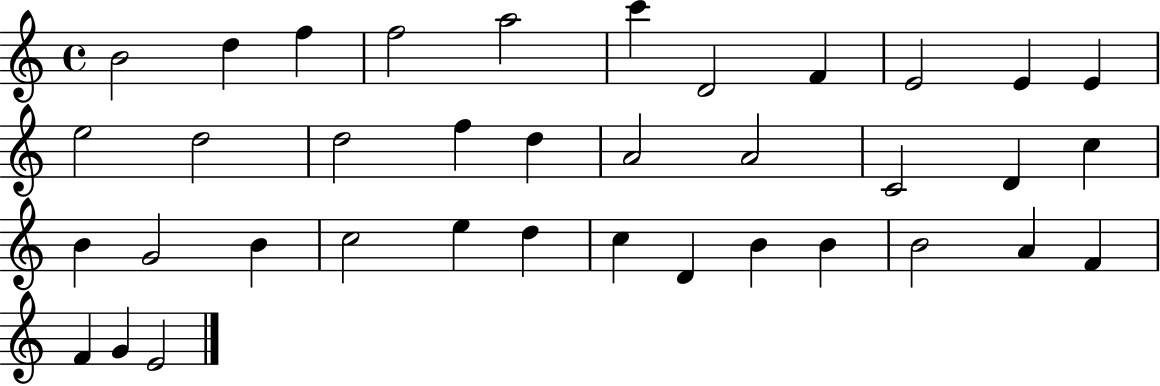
{
  \clef treble
  \time 4/4
  \defaultTimeSignature
  \key c \major
  b'2 d''4 f''4 | f''2 a''2 | c'''4 d'2 f'4 | e'2 e'4 e'4 | \break e''2 d''2 | d''2 f''4 d''4 | a'2 a'2 | c'2 d'4 c''4 | \break b'4 g'2 b'4 | c''2 e''4 d''4 | c''4 d'4 b'4 b'4 | b'2 a'4 f'4 | \break f'4 g'4 e'2 | \bar "|."
}